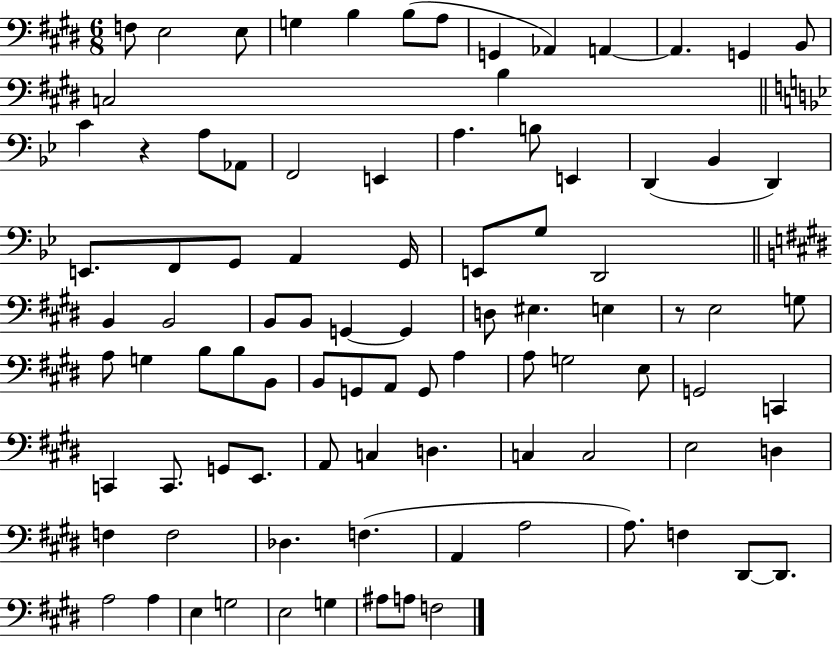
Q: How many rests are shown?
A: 2